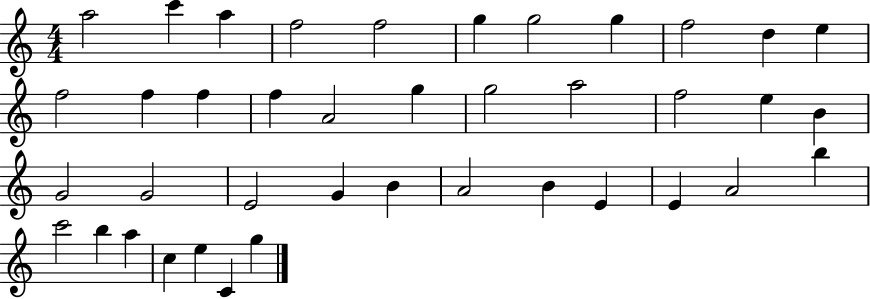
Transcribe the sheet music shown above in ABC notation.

X:1
T:
M:4/4
L:1/8
K:C
a4 c'2 a2 | f4 f4 | g2 g4 g2 | f4 d2 e2 |
f4 f2 f2 | f2 A4 g2 | g4 a4 | f4 e2 B2 |
G4 G4 | E4 G2 B2 | A4 B2 E2 | E2 A4 b2 |
c'4 b2 a2 | c2 e2 C2 g2 |]